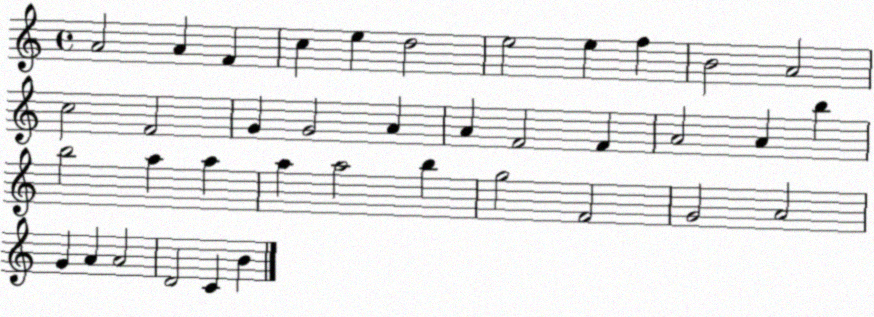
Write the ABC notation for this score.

X:1
T:
M:C
L:1/8
K:C
A4 A2 F2 | c2 e2 d4 | e4 e2 f2 | B4 A4 |
c4 F4 | G2 G4 A2 | A2 F4 F2 | A4 A2 b2 |
b4 a2 a2 | a2 a4 b2 | g4 F4 | G4 A4 |
G2 A2 A4 | D4 C2 B2 |]